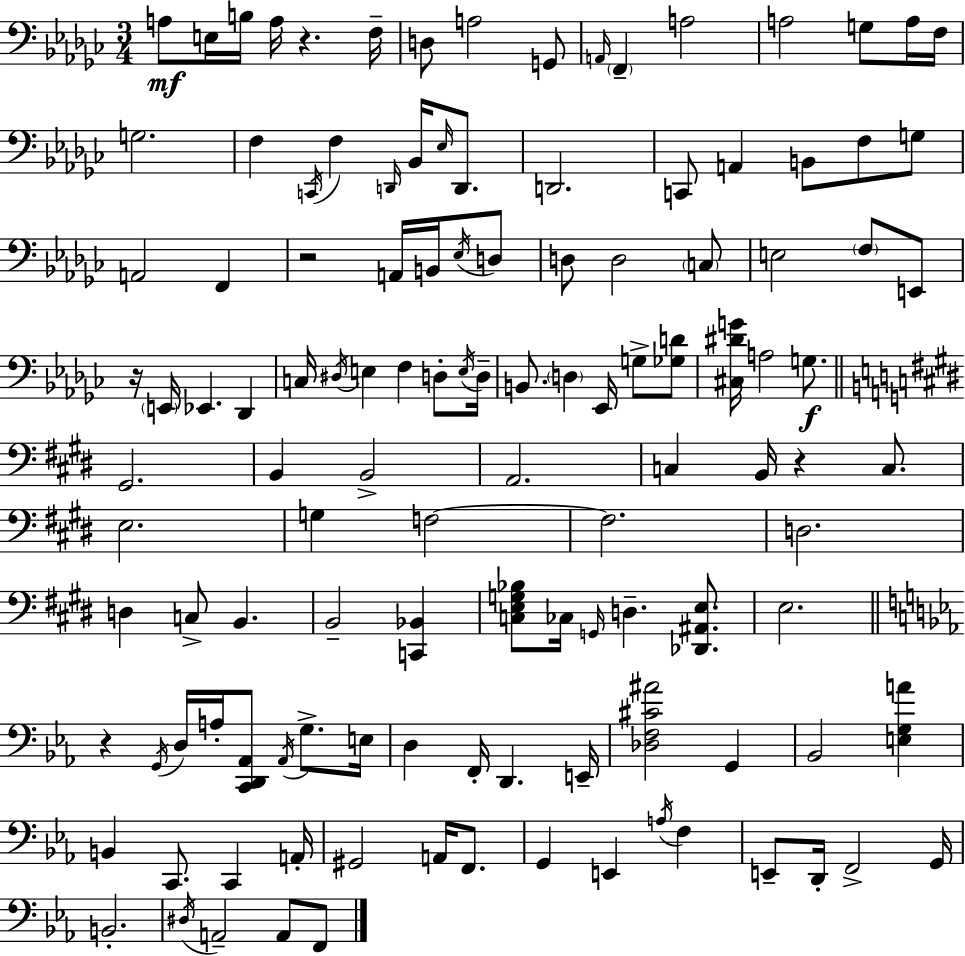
A3/e E3/s B3/s A3/s R/q. F3/s D3/e A3/h G2/e {A2/s} F2/q A3/h A3/h G3/e A3/s F3/s G3/h. F3/q {C2/s} F3/q {D2/s} Bb2/s {Eb3/s} D2/e. D2/h. C2/e A2/q B2/e F3/e G3/e A2/h F2/q R/h A2/s B2/s {Eb3/s} D3/e D3/e D3/h C3/e E3/h F3/e E2/e R/s E2/s Eb2/q. Db2/q C3/s {D#3/s} E3/q F3/q D3/e {E3/s} D3/s B2/e. D3/q Eb2/s G3/e [Gb3,D4]/e [C#3,D#4,G4]/s A3/h G3/e. G#2/h. B2/q B2/h A2/h. C3/q B2/s R/q C3/e. E3/h. G3/q F3/h F3/h. D3/h. D3/q C3/e B2/q. B2/h [C2,Bb2]/q [C3,E3,G3,Bb3]/e Cb3/s {G2/s} D3/q. [Db2,A#2,E3]/e. E3/h. R/q {G2/s} D3/s A3/s [C2,D2,Ab2]/e {Ab2/s} G3/e. E3/s D3/q F2/s D2/q. E2/s [Db3,F3,C#4,A#4]/h G2/q Bb2/h [E3,G3,A4]/q B2/q C2/e. C2/q A2/s G#2/h A2/s F2/e. G2/q E2/q {A3/s} F3/q E2/e D2/s F2/h G2/s B2/h. {D#3/s} A2/h A2/e F2/e